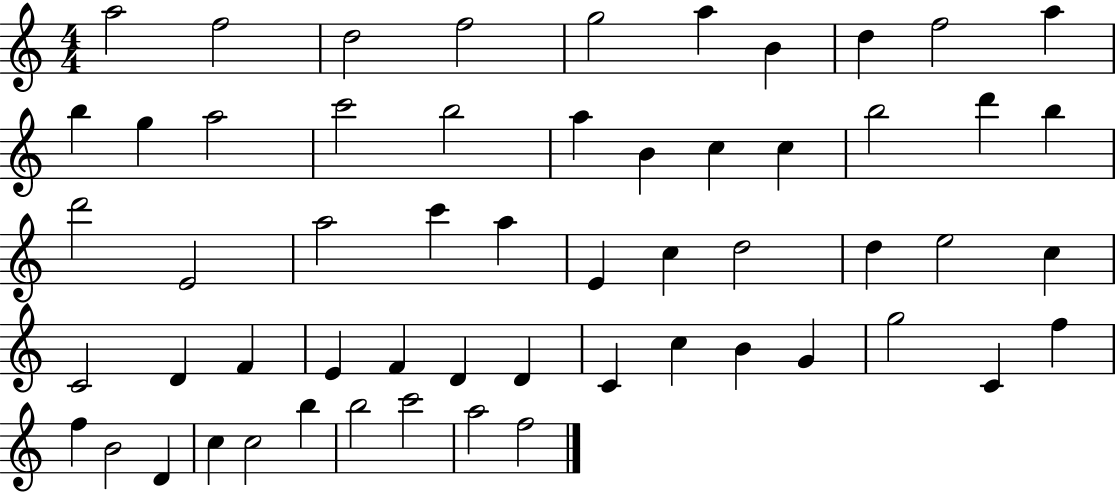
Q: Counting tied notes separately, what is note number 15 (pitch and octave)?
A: B5